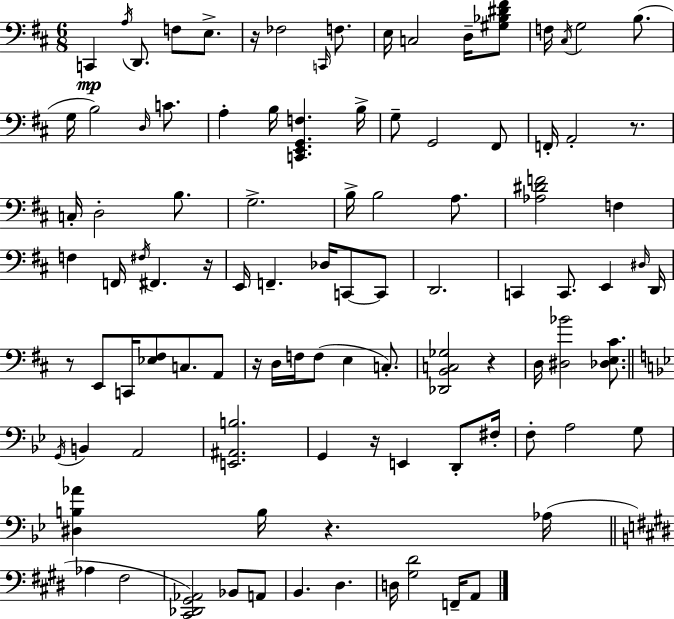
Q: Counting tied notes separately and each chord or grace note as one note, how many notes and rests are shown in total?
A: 100